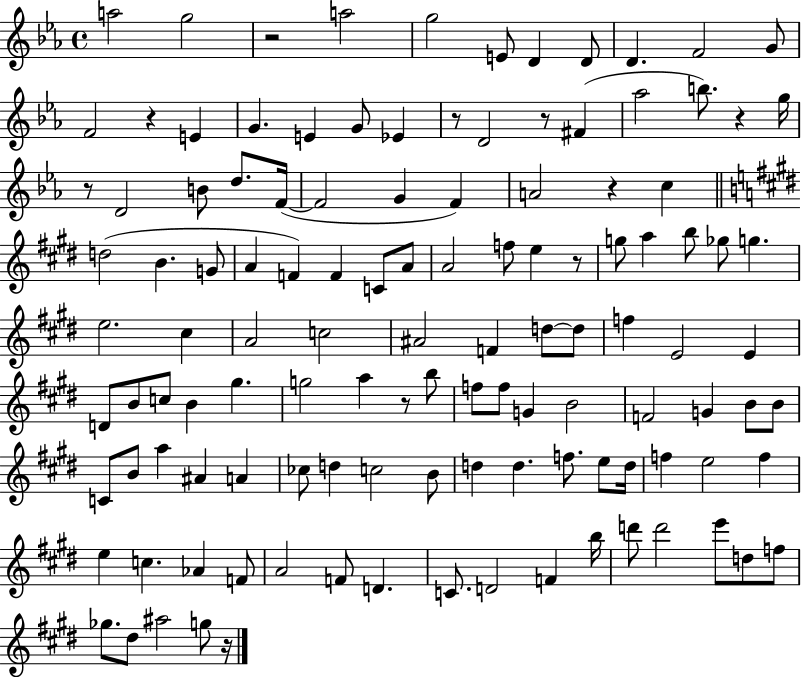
X:1
T:
M:C
L:1/8
K:Eb
=a4 g4 | z4 =a4 | g4 =E D2 D | D3 F4 G |
F4 z2 =E2 | G3 =E2 G _E2 | z D4 z (^F2 | a4 =b3/2) z2 g/2 |
z D4 =B d3/2 (F/2- | F4 G2 F2) | =A4 z2 c2 ||
K:E
(=d4 B3 =G | A2 =F2) =F2 =C A | A4 =f e2 z | =g a2 b _g =g3 |
e6 c2 | A4 =c4 | ^A4 =F2 =d- =d | =f2 E4 E2 |
=D B =c B2 g3 | =g4 a2 z b | =f =f =G2 B4 | =F4 =G2 B B |
=C B a2 ^A2 =A2 | _c =d2 =c4 B | =d2 =d3 =f3/2 e =d/2 | =f2 e4 =f2 |
e2 =c3 _A2 =F | A4 =F =D3 | =C3/2 =D4 =F2 b/2 | =d' =d'4 e' =d =f |
_g3/2 d ^a4 =g z/2 |]